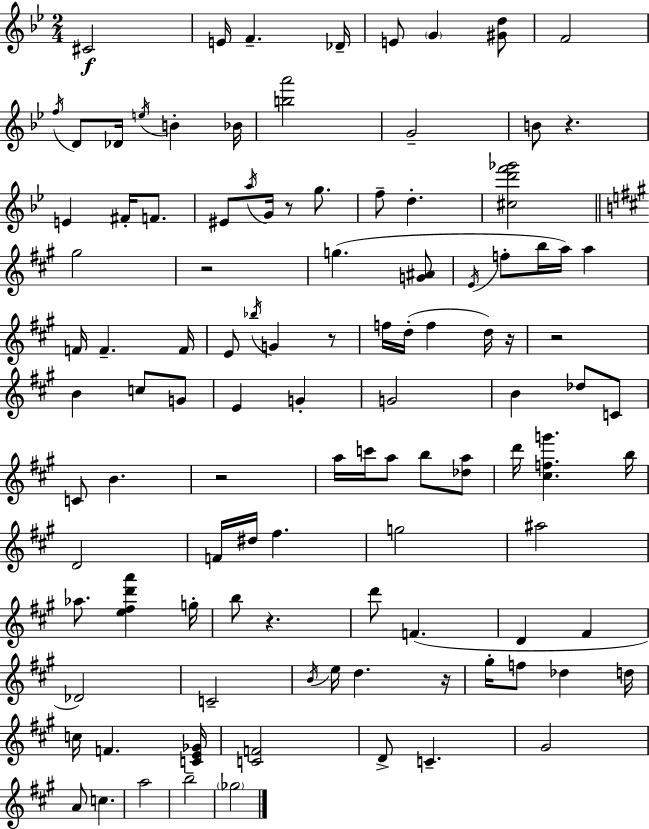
C#4/h E4/s F4/q. Db4/s E4/e G4/q [G#4,D5]/e F4/h {F5/s} D4/e Db4/s {E5/s} B4/q Bb4/s [B5,A6]/h G4/h B4/e R/q. E4/q F#4/s F4/e. E#4/e {A5/s} G4/s R/e G5/e. F5/e D5/q. [C#5,D6,F6,Gb6]/h G#5/h R/h G5/q. [G4,A#4]/e {E4/s} F5/e B5/s A5/s A5/q F4/s F4/q. F4/s E4/e {Bb5/s} G4/q R/e F5/s D5/s F5/q D5/s R/s R/h B4/q C5/e G4/e E4/q G4/q G4/h B4/q Db5/e C4/e C4/e B4/q. R/h A5/s C6/s A5/e B5/e [Db5,A5]/e D6/s [C#5,F5,G6]/q. B5/s D4/h F4/s D#5/s F#5/q. G5/h A#5/h Ab5/e. [E5,F#5,D6,A6]/q G5/s B5/e R/q. D6/e F4/q. D4/q F#4/q Db4/h C4/h {B4/s} E5/s D5/q. R/s G#5/s F5/e Db5/q D5/s C5/s F4/q. [C4,E4,Gb4]/s [C4,F4]/h D4/e C4/q. G#4/h A4/e C5/q. A5/h B5/h Gb5/h